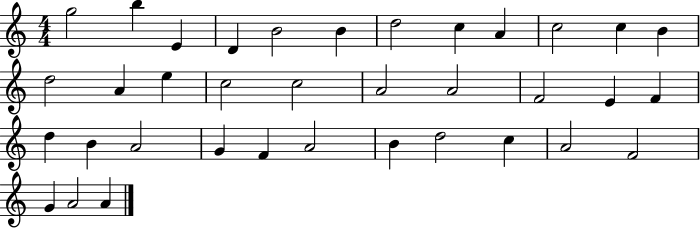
{
  \clef treble
  \numericTimeSignature
  \time 4/4
  \key c \major
  g''2 b''4 e'4 | d'4 b'2 b'4 | d''2 c''4 a'4 | c''2 c''4 b'4 | \break d''2 a'4 e''4 | c''2 c''2 | a'2 a'2 | f'2 e'4 f'4 | \break d''4 b'4 a'2 | g'4 f'4 a'2 | b'4 d''2 c''4 | a'2 f'2 | \break g'4 a'2 a'4 | \bar "|."
}